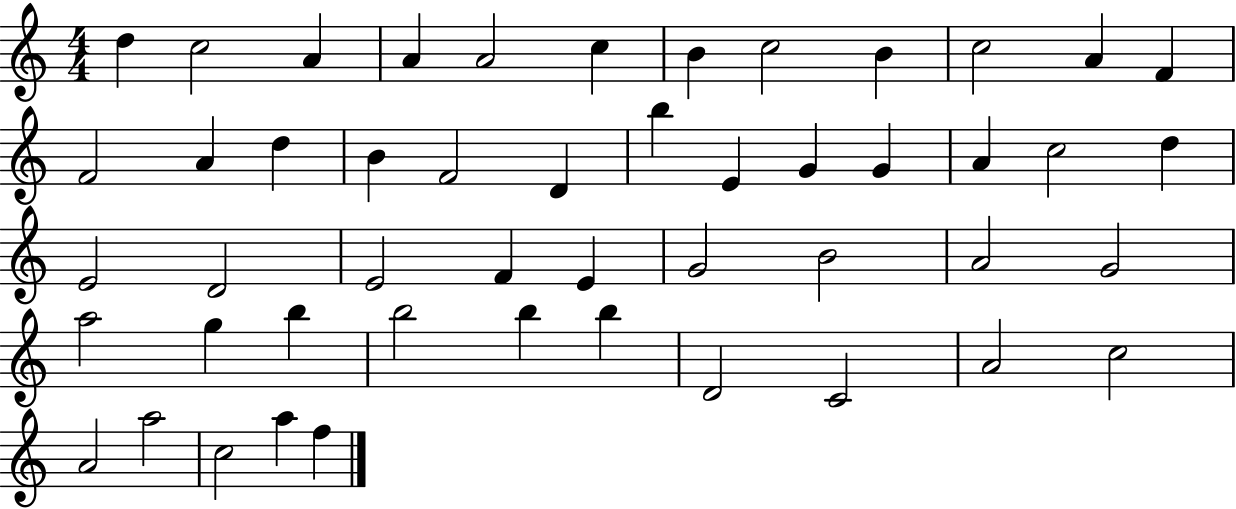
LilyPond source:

{
  \clef treble
  \numericTimeSignature
  \time 4/4
  \key c \major
  d''4 c''2 a'4 | a'4 a'2 c''4 | b'4 c''2 b'4 | c''2 a'4 f'4 | \break f'2 a'4 d''4 | b'4 f'2 d'4 | b''4 e'4 g'4 g'4 | a'4 c''2 d''4 | \break e'2 d'2 | e'2 f'4 e'4 | g'2 b'2 | a'2 g'2 | \break a''2 g''4 b''4 | b''2 b''4 b''4 | d'2 c'2 | a'2 c''2 | \break a'2 a''2 | c''2 a''4 f''4 | \bar "|."
}